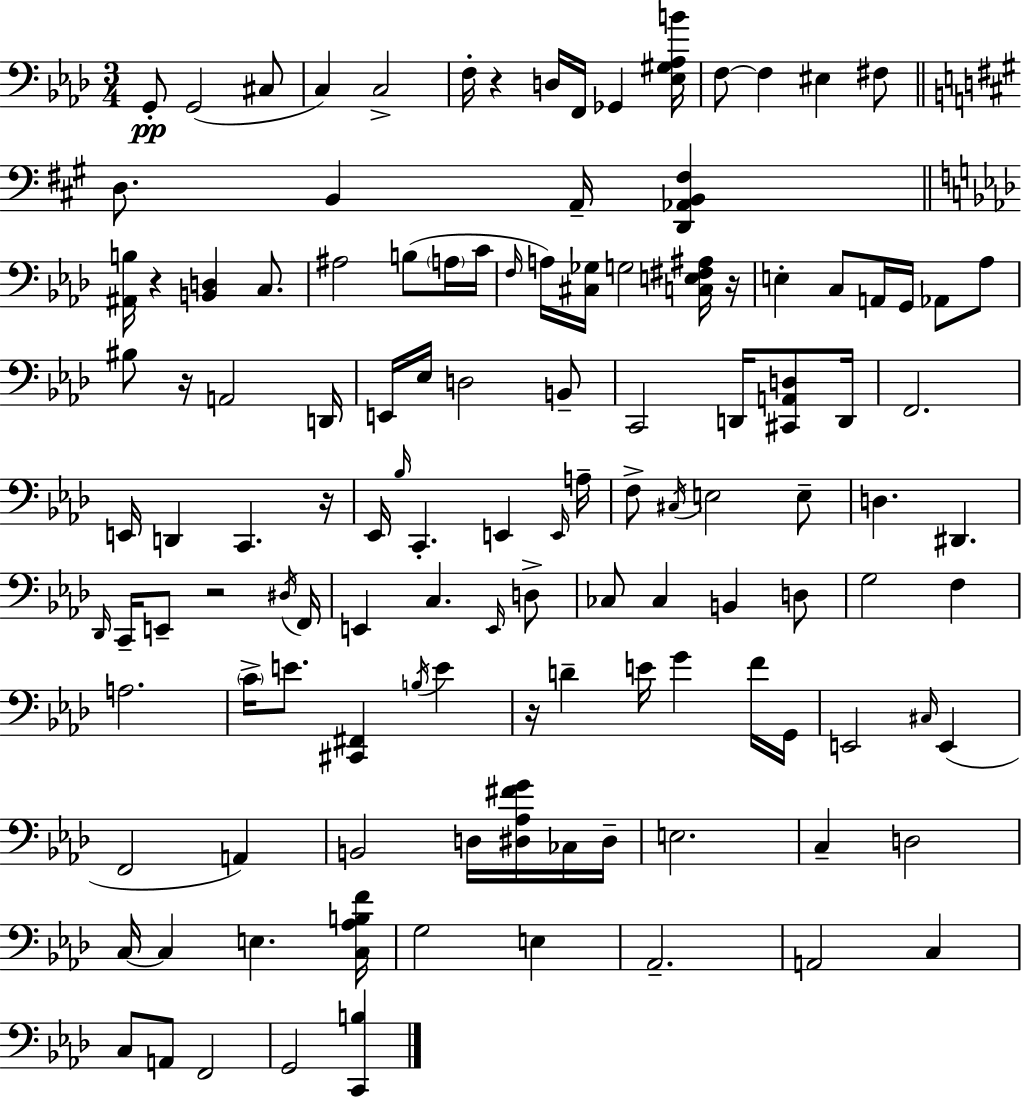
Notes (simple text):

G2/e G2/h C#3/e C3/q C3/h F3/s R/q D3/s F2/s Gb2/q [Eb3,G#3,Ab3,B4]/s F3/e F3/q E#3/q F#3/e D3/e. B2/q A2/s [D2,Ab2,B2,F#3]/q [A#2,B3]/s R/q [B2,D3]/q C3/e. A#3/h B3/e A3/s C4/s {F3/s} A3/s [C#3,Gb3]/s G3/h [C3,E3,F#3,A#3]/s R/s E3/q C3/e A2/s G2/s Ab2/e Ab3/e B#3/e R/s A2/h D2/s E2/s Eb3/s D3/h B2/e C2/h D2/s [C#2,A2,D3]/e D2/s F2/h. E2/s D2/q C2/q. R/s Eb2/s {Bb3/s} C2/q. E2/q {E2/s} A3/s F3/e {C#3/s} E3/h E3/e D3/q. D#2/q. {Db2/s} C2/s E2/e R/h {D#3/s} F2/s E2/q C3/q. {E2/s} D3/e Cb3/e Cb3/q B2/q D3/e G3/h F3/q A3/h. C4/s E4/e. [C#2,F#2]/q {B3/s} E4/q R/s D4/q E4/s G4/q F4/s G2/s E2/h {C#3/s} E2/q F2/h A2/q B2/h D3/s [D#3,Ab3,F#4,G4]/s Cb3/s D#3/s E3/h. C3/q D3/h C3/s C3/q E3/q. [C3,Ab3,B3,F4]/s G3/h E3/q Ab2/h. A2/h C3/q C3/e A2/e F2/h G2/h [C2,B3]/q